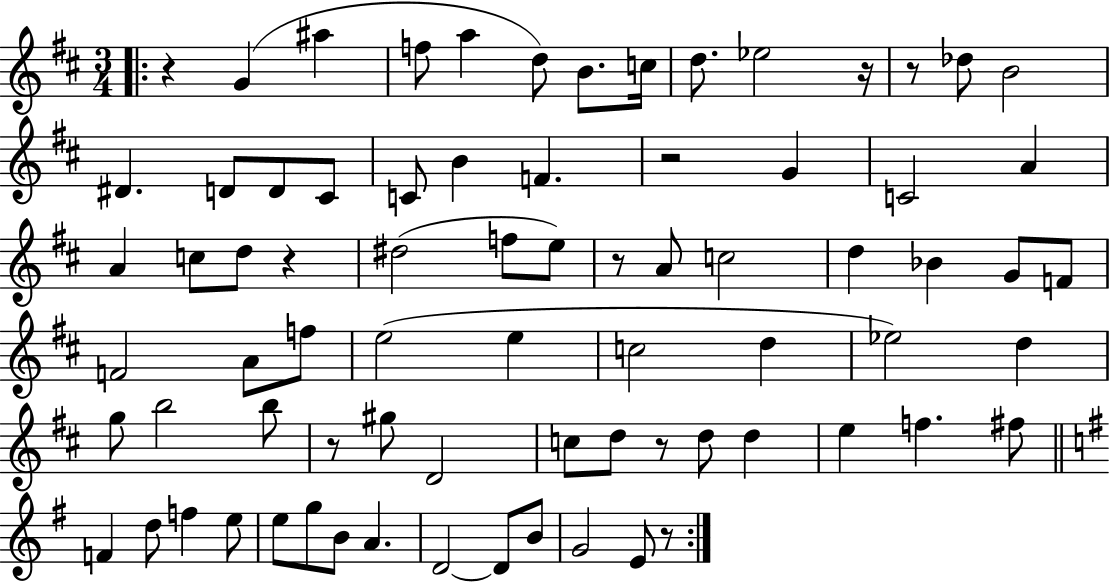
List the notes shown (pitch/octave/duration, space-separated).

R/q G4/q A#5/q F5/e A5/q D5/e B4/e. C5/s D5/e. Eb5/h R/s R/e Db5/e B4/h D#4/q. D4/e D4/e C#4/e C4/e B4/q F4/q. R/h G4/q C4/h A4/q A4/q C5/e D5/e R/q D#5/h F5/e E5/e R/e A4/e C5/h D5/q Bb4/q G4/e F4/e F4/h A4/e F5/e E5/h E5/q C5/h D5/q Eb5/h D5/q G5/e B5/h B5/e R/e G#5/e D4/h C5/e D5/e R/e D5/e D5/q E5/q F5/q. F#5/e F4/q D5/e F5/q E5/e E5/e G5/e B4/e A4/q. D4/h D4/e B4/e G4/h E4/e R/e